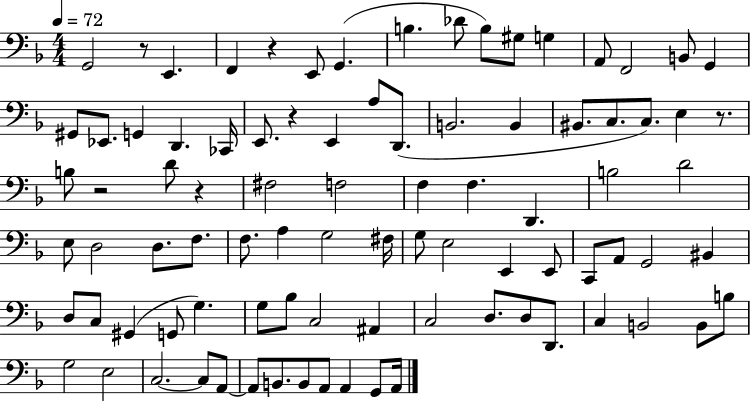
X:1
T:
M:4/4
L:1/8
Q:1/4=72
K:F clef=bass
G,,4 z E,,3 | F,,2 z2 E,, (G,,3 | =B,3 _D =B,) ^G, =G,2 | A,, F,,4 =B,, G,,2 |
^G,, _E,,3/2 =G,,2 D,,3 _C,,/2 | E,,3/2 z2 E,,2 A, (D,,3/2 | =B,,6 =B,,2 | ^B,,3/2 C,3/2 C,3/2) E,2 z3/2 |
=B, z4 D z2 | ^F,4 =F,4 | F,2 F,3 D,,3 | =B,4 D4 |
E, D,4 D,3/2 F,3/2 | F,3/2 A,2 G,4 ^F,/2 | G, E,4 E,,2 E,, | C,, A,, G,,4 ^B,,2 |
D, C, (^G,,2 =G,, =G,3) | G, B, C,4 ^A,,2 | C,4 D,3/2 D, D,,3/2 | C,2 =B,,4 =B,, =B, |
G,4 E,4 | C,6- C, A,,- | A,, =B,,3/2 =B,, A,, A,,2 G,, A,,/2 |]